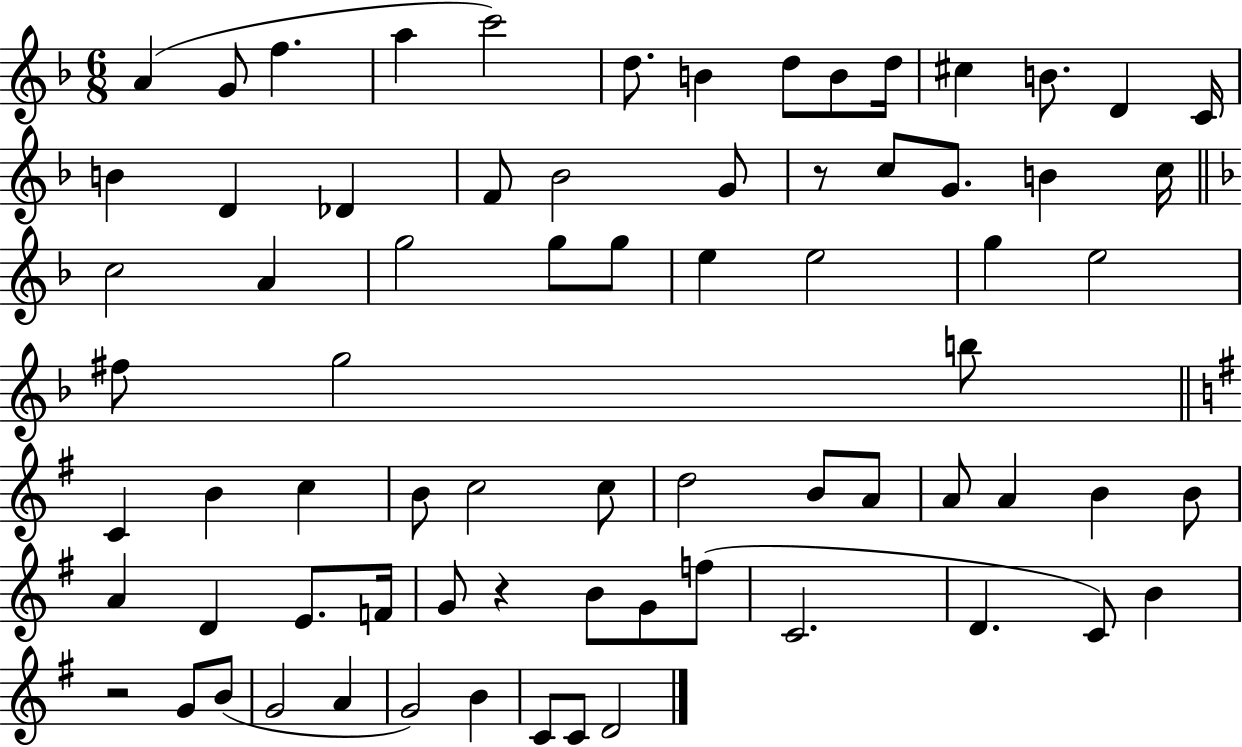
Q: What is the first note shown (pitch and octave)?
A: A4